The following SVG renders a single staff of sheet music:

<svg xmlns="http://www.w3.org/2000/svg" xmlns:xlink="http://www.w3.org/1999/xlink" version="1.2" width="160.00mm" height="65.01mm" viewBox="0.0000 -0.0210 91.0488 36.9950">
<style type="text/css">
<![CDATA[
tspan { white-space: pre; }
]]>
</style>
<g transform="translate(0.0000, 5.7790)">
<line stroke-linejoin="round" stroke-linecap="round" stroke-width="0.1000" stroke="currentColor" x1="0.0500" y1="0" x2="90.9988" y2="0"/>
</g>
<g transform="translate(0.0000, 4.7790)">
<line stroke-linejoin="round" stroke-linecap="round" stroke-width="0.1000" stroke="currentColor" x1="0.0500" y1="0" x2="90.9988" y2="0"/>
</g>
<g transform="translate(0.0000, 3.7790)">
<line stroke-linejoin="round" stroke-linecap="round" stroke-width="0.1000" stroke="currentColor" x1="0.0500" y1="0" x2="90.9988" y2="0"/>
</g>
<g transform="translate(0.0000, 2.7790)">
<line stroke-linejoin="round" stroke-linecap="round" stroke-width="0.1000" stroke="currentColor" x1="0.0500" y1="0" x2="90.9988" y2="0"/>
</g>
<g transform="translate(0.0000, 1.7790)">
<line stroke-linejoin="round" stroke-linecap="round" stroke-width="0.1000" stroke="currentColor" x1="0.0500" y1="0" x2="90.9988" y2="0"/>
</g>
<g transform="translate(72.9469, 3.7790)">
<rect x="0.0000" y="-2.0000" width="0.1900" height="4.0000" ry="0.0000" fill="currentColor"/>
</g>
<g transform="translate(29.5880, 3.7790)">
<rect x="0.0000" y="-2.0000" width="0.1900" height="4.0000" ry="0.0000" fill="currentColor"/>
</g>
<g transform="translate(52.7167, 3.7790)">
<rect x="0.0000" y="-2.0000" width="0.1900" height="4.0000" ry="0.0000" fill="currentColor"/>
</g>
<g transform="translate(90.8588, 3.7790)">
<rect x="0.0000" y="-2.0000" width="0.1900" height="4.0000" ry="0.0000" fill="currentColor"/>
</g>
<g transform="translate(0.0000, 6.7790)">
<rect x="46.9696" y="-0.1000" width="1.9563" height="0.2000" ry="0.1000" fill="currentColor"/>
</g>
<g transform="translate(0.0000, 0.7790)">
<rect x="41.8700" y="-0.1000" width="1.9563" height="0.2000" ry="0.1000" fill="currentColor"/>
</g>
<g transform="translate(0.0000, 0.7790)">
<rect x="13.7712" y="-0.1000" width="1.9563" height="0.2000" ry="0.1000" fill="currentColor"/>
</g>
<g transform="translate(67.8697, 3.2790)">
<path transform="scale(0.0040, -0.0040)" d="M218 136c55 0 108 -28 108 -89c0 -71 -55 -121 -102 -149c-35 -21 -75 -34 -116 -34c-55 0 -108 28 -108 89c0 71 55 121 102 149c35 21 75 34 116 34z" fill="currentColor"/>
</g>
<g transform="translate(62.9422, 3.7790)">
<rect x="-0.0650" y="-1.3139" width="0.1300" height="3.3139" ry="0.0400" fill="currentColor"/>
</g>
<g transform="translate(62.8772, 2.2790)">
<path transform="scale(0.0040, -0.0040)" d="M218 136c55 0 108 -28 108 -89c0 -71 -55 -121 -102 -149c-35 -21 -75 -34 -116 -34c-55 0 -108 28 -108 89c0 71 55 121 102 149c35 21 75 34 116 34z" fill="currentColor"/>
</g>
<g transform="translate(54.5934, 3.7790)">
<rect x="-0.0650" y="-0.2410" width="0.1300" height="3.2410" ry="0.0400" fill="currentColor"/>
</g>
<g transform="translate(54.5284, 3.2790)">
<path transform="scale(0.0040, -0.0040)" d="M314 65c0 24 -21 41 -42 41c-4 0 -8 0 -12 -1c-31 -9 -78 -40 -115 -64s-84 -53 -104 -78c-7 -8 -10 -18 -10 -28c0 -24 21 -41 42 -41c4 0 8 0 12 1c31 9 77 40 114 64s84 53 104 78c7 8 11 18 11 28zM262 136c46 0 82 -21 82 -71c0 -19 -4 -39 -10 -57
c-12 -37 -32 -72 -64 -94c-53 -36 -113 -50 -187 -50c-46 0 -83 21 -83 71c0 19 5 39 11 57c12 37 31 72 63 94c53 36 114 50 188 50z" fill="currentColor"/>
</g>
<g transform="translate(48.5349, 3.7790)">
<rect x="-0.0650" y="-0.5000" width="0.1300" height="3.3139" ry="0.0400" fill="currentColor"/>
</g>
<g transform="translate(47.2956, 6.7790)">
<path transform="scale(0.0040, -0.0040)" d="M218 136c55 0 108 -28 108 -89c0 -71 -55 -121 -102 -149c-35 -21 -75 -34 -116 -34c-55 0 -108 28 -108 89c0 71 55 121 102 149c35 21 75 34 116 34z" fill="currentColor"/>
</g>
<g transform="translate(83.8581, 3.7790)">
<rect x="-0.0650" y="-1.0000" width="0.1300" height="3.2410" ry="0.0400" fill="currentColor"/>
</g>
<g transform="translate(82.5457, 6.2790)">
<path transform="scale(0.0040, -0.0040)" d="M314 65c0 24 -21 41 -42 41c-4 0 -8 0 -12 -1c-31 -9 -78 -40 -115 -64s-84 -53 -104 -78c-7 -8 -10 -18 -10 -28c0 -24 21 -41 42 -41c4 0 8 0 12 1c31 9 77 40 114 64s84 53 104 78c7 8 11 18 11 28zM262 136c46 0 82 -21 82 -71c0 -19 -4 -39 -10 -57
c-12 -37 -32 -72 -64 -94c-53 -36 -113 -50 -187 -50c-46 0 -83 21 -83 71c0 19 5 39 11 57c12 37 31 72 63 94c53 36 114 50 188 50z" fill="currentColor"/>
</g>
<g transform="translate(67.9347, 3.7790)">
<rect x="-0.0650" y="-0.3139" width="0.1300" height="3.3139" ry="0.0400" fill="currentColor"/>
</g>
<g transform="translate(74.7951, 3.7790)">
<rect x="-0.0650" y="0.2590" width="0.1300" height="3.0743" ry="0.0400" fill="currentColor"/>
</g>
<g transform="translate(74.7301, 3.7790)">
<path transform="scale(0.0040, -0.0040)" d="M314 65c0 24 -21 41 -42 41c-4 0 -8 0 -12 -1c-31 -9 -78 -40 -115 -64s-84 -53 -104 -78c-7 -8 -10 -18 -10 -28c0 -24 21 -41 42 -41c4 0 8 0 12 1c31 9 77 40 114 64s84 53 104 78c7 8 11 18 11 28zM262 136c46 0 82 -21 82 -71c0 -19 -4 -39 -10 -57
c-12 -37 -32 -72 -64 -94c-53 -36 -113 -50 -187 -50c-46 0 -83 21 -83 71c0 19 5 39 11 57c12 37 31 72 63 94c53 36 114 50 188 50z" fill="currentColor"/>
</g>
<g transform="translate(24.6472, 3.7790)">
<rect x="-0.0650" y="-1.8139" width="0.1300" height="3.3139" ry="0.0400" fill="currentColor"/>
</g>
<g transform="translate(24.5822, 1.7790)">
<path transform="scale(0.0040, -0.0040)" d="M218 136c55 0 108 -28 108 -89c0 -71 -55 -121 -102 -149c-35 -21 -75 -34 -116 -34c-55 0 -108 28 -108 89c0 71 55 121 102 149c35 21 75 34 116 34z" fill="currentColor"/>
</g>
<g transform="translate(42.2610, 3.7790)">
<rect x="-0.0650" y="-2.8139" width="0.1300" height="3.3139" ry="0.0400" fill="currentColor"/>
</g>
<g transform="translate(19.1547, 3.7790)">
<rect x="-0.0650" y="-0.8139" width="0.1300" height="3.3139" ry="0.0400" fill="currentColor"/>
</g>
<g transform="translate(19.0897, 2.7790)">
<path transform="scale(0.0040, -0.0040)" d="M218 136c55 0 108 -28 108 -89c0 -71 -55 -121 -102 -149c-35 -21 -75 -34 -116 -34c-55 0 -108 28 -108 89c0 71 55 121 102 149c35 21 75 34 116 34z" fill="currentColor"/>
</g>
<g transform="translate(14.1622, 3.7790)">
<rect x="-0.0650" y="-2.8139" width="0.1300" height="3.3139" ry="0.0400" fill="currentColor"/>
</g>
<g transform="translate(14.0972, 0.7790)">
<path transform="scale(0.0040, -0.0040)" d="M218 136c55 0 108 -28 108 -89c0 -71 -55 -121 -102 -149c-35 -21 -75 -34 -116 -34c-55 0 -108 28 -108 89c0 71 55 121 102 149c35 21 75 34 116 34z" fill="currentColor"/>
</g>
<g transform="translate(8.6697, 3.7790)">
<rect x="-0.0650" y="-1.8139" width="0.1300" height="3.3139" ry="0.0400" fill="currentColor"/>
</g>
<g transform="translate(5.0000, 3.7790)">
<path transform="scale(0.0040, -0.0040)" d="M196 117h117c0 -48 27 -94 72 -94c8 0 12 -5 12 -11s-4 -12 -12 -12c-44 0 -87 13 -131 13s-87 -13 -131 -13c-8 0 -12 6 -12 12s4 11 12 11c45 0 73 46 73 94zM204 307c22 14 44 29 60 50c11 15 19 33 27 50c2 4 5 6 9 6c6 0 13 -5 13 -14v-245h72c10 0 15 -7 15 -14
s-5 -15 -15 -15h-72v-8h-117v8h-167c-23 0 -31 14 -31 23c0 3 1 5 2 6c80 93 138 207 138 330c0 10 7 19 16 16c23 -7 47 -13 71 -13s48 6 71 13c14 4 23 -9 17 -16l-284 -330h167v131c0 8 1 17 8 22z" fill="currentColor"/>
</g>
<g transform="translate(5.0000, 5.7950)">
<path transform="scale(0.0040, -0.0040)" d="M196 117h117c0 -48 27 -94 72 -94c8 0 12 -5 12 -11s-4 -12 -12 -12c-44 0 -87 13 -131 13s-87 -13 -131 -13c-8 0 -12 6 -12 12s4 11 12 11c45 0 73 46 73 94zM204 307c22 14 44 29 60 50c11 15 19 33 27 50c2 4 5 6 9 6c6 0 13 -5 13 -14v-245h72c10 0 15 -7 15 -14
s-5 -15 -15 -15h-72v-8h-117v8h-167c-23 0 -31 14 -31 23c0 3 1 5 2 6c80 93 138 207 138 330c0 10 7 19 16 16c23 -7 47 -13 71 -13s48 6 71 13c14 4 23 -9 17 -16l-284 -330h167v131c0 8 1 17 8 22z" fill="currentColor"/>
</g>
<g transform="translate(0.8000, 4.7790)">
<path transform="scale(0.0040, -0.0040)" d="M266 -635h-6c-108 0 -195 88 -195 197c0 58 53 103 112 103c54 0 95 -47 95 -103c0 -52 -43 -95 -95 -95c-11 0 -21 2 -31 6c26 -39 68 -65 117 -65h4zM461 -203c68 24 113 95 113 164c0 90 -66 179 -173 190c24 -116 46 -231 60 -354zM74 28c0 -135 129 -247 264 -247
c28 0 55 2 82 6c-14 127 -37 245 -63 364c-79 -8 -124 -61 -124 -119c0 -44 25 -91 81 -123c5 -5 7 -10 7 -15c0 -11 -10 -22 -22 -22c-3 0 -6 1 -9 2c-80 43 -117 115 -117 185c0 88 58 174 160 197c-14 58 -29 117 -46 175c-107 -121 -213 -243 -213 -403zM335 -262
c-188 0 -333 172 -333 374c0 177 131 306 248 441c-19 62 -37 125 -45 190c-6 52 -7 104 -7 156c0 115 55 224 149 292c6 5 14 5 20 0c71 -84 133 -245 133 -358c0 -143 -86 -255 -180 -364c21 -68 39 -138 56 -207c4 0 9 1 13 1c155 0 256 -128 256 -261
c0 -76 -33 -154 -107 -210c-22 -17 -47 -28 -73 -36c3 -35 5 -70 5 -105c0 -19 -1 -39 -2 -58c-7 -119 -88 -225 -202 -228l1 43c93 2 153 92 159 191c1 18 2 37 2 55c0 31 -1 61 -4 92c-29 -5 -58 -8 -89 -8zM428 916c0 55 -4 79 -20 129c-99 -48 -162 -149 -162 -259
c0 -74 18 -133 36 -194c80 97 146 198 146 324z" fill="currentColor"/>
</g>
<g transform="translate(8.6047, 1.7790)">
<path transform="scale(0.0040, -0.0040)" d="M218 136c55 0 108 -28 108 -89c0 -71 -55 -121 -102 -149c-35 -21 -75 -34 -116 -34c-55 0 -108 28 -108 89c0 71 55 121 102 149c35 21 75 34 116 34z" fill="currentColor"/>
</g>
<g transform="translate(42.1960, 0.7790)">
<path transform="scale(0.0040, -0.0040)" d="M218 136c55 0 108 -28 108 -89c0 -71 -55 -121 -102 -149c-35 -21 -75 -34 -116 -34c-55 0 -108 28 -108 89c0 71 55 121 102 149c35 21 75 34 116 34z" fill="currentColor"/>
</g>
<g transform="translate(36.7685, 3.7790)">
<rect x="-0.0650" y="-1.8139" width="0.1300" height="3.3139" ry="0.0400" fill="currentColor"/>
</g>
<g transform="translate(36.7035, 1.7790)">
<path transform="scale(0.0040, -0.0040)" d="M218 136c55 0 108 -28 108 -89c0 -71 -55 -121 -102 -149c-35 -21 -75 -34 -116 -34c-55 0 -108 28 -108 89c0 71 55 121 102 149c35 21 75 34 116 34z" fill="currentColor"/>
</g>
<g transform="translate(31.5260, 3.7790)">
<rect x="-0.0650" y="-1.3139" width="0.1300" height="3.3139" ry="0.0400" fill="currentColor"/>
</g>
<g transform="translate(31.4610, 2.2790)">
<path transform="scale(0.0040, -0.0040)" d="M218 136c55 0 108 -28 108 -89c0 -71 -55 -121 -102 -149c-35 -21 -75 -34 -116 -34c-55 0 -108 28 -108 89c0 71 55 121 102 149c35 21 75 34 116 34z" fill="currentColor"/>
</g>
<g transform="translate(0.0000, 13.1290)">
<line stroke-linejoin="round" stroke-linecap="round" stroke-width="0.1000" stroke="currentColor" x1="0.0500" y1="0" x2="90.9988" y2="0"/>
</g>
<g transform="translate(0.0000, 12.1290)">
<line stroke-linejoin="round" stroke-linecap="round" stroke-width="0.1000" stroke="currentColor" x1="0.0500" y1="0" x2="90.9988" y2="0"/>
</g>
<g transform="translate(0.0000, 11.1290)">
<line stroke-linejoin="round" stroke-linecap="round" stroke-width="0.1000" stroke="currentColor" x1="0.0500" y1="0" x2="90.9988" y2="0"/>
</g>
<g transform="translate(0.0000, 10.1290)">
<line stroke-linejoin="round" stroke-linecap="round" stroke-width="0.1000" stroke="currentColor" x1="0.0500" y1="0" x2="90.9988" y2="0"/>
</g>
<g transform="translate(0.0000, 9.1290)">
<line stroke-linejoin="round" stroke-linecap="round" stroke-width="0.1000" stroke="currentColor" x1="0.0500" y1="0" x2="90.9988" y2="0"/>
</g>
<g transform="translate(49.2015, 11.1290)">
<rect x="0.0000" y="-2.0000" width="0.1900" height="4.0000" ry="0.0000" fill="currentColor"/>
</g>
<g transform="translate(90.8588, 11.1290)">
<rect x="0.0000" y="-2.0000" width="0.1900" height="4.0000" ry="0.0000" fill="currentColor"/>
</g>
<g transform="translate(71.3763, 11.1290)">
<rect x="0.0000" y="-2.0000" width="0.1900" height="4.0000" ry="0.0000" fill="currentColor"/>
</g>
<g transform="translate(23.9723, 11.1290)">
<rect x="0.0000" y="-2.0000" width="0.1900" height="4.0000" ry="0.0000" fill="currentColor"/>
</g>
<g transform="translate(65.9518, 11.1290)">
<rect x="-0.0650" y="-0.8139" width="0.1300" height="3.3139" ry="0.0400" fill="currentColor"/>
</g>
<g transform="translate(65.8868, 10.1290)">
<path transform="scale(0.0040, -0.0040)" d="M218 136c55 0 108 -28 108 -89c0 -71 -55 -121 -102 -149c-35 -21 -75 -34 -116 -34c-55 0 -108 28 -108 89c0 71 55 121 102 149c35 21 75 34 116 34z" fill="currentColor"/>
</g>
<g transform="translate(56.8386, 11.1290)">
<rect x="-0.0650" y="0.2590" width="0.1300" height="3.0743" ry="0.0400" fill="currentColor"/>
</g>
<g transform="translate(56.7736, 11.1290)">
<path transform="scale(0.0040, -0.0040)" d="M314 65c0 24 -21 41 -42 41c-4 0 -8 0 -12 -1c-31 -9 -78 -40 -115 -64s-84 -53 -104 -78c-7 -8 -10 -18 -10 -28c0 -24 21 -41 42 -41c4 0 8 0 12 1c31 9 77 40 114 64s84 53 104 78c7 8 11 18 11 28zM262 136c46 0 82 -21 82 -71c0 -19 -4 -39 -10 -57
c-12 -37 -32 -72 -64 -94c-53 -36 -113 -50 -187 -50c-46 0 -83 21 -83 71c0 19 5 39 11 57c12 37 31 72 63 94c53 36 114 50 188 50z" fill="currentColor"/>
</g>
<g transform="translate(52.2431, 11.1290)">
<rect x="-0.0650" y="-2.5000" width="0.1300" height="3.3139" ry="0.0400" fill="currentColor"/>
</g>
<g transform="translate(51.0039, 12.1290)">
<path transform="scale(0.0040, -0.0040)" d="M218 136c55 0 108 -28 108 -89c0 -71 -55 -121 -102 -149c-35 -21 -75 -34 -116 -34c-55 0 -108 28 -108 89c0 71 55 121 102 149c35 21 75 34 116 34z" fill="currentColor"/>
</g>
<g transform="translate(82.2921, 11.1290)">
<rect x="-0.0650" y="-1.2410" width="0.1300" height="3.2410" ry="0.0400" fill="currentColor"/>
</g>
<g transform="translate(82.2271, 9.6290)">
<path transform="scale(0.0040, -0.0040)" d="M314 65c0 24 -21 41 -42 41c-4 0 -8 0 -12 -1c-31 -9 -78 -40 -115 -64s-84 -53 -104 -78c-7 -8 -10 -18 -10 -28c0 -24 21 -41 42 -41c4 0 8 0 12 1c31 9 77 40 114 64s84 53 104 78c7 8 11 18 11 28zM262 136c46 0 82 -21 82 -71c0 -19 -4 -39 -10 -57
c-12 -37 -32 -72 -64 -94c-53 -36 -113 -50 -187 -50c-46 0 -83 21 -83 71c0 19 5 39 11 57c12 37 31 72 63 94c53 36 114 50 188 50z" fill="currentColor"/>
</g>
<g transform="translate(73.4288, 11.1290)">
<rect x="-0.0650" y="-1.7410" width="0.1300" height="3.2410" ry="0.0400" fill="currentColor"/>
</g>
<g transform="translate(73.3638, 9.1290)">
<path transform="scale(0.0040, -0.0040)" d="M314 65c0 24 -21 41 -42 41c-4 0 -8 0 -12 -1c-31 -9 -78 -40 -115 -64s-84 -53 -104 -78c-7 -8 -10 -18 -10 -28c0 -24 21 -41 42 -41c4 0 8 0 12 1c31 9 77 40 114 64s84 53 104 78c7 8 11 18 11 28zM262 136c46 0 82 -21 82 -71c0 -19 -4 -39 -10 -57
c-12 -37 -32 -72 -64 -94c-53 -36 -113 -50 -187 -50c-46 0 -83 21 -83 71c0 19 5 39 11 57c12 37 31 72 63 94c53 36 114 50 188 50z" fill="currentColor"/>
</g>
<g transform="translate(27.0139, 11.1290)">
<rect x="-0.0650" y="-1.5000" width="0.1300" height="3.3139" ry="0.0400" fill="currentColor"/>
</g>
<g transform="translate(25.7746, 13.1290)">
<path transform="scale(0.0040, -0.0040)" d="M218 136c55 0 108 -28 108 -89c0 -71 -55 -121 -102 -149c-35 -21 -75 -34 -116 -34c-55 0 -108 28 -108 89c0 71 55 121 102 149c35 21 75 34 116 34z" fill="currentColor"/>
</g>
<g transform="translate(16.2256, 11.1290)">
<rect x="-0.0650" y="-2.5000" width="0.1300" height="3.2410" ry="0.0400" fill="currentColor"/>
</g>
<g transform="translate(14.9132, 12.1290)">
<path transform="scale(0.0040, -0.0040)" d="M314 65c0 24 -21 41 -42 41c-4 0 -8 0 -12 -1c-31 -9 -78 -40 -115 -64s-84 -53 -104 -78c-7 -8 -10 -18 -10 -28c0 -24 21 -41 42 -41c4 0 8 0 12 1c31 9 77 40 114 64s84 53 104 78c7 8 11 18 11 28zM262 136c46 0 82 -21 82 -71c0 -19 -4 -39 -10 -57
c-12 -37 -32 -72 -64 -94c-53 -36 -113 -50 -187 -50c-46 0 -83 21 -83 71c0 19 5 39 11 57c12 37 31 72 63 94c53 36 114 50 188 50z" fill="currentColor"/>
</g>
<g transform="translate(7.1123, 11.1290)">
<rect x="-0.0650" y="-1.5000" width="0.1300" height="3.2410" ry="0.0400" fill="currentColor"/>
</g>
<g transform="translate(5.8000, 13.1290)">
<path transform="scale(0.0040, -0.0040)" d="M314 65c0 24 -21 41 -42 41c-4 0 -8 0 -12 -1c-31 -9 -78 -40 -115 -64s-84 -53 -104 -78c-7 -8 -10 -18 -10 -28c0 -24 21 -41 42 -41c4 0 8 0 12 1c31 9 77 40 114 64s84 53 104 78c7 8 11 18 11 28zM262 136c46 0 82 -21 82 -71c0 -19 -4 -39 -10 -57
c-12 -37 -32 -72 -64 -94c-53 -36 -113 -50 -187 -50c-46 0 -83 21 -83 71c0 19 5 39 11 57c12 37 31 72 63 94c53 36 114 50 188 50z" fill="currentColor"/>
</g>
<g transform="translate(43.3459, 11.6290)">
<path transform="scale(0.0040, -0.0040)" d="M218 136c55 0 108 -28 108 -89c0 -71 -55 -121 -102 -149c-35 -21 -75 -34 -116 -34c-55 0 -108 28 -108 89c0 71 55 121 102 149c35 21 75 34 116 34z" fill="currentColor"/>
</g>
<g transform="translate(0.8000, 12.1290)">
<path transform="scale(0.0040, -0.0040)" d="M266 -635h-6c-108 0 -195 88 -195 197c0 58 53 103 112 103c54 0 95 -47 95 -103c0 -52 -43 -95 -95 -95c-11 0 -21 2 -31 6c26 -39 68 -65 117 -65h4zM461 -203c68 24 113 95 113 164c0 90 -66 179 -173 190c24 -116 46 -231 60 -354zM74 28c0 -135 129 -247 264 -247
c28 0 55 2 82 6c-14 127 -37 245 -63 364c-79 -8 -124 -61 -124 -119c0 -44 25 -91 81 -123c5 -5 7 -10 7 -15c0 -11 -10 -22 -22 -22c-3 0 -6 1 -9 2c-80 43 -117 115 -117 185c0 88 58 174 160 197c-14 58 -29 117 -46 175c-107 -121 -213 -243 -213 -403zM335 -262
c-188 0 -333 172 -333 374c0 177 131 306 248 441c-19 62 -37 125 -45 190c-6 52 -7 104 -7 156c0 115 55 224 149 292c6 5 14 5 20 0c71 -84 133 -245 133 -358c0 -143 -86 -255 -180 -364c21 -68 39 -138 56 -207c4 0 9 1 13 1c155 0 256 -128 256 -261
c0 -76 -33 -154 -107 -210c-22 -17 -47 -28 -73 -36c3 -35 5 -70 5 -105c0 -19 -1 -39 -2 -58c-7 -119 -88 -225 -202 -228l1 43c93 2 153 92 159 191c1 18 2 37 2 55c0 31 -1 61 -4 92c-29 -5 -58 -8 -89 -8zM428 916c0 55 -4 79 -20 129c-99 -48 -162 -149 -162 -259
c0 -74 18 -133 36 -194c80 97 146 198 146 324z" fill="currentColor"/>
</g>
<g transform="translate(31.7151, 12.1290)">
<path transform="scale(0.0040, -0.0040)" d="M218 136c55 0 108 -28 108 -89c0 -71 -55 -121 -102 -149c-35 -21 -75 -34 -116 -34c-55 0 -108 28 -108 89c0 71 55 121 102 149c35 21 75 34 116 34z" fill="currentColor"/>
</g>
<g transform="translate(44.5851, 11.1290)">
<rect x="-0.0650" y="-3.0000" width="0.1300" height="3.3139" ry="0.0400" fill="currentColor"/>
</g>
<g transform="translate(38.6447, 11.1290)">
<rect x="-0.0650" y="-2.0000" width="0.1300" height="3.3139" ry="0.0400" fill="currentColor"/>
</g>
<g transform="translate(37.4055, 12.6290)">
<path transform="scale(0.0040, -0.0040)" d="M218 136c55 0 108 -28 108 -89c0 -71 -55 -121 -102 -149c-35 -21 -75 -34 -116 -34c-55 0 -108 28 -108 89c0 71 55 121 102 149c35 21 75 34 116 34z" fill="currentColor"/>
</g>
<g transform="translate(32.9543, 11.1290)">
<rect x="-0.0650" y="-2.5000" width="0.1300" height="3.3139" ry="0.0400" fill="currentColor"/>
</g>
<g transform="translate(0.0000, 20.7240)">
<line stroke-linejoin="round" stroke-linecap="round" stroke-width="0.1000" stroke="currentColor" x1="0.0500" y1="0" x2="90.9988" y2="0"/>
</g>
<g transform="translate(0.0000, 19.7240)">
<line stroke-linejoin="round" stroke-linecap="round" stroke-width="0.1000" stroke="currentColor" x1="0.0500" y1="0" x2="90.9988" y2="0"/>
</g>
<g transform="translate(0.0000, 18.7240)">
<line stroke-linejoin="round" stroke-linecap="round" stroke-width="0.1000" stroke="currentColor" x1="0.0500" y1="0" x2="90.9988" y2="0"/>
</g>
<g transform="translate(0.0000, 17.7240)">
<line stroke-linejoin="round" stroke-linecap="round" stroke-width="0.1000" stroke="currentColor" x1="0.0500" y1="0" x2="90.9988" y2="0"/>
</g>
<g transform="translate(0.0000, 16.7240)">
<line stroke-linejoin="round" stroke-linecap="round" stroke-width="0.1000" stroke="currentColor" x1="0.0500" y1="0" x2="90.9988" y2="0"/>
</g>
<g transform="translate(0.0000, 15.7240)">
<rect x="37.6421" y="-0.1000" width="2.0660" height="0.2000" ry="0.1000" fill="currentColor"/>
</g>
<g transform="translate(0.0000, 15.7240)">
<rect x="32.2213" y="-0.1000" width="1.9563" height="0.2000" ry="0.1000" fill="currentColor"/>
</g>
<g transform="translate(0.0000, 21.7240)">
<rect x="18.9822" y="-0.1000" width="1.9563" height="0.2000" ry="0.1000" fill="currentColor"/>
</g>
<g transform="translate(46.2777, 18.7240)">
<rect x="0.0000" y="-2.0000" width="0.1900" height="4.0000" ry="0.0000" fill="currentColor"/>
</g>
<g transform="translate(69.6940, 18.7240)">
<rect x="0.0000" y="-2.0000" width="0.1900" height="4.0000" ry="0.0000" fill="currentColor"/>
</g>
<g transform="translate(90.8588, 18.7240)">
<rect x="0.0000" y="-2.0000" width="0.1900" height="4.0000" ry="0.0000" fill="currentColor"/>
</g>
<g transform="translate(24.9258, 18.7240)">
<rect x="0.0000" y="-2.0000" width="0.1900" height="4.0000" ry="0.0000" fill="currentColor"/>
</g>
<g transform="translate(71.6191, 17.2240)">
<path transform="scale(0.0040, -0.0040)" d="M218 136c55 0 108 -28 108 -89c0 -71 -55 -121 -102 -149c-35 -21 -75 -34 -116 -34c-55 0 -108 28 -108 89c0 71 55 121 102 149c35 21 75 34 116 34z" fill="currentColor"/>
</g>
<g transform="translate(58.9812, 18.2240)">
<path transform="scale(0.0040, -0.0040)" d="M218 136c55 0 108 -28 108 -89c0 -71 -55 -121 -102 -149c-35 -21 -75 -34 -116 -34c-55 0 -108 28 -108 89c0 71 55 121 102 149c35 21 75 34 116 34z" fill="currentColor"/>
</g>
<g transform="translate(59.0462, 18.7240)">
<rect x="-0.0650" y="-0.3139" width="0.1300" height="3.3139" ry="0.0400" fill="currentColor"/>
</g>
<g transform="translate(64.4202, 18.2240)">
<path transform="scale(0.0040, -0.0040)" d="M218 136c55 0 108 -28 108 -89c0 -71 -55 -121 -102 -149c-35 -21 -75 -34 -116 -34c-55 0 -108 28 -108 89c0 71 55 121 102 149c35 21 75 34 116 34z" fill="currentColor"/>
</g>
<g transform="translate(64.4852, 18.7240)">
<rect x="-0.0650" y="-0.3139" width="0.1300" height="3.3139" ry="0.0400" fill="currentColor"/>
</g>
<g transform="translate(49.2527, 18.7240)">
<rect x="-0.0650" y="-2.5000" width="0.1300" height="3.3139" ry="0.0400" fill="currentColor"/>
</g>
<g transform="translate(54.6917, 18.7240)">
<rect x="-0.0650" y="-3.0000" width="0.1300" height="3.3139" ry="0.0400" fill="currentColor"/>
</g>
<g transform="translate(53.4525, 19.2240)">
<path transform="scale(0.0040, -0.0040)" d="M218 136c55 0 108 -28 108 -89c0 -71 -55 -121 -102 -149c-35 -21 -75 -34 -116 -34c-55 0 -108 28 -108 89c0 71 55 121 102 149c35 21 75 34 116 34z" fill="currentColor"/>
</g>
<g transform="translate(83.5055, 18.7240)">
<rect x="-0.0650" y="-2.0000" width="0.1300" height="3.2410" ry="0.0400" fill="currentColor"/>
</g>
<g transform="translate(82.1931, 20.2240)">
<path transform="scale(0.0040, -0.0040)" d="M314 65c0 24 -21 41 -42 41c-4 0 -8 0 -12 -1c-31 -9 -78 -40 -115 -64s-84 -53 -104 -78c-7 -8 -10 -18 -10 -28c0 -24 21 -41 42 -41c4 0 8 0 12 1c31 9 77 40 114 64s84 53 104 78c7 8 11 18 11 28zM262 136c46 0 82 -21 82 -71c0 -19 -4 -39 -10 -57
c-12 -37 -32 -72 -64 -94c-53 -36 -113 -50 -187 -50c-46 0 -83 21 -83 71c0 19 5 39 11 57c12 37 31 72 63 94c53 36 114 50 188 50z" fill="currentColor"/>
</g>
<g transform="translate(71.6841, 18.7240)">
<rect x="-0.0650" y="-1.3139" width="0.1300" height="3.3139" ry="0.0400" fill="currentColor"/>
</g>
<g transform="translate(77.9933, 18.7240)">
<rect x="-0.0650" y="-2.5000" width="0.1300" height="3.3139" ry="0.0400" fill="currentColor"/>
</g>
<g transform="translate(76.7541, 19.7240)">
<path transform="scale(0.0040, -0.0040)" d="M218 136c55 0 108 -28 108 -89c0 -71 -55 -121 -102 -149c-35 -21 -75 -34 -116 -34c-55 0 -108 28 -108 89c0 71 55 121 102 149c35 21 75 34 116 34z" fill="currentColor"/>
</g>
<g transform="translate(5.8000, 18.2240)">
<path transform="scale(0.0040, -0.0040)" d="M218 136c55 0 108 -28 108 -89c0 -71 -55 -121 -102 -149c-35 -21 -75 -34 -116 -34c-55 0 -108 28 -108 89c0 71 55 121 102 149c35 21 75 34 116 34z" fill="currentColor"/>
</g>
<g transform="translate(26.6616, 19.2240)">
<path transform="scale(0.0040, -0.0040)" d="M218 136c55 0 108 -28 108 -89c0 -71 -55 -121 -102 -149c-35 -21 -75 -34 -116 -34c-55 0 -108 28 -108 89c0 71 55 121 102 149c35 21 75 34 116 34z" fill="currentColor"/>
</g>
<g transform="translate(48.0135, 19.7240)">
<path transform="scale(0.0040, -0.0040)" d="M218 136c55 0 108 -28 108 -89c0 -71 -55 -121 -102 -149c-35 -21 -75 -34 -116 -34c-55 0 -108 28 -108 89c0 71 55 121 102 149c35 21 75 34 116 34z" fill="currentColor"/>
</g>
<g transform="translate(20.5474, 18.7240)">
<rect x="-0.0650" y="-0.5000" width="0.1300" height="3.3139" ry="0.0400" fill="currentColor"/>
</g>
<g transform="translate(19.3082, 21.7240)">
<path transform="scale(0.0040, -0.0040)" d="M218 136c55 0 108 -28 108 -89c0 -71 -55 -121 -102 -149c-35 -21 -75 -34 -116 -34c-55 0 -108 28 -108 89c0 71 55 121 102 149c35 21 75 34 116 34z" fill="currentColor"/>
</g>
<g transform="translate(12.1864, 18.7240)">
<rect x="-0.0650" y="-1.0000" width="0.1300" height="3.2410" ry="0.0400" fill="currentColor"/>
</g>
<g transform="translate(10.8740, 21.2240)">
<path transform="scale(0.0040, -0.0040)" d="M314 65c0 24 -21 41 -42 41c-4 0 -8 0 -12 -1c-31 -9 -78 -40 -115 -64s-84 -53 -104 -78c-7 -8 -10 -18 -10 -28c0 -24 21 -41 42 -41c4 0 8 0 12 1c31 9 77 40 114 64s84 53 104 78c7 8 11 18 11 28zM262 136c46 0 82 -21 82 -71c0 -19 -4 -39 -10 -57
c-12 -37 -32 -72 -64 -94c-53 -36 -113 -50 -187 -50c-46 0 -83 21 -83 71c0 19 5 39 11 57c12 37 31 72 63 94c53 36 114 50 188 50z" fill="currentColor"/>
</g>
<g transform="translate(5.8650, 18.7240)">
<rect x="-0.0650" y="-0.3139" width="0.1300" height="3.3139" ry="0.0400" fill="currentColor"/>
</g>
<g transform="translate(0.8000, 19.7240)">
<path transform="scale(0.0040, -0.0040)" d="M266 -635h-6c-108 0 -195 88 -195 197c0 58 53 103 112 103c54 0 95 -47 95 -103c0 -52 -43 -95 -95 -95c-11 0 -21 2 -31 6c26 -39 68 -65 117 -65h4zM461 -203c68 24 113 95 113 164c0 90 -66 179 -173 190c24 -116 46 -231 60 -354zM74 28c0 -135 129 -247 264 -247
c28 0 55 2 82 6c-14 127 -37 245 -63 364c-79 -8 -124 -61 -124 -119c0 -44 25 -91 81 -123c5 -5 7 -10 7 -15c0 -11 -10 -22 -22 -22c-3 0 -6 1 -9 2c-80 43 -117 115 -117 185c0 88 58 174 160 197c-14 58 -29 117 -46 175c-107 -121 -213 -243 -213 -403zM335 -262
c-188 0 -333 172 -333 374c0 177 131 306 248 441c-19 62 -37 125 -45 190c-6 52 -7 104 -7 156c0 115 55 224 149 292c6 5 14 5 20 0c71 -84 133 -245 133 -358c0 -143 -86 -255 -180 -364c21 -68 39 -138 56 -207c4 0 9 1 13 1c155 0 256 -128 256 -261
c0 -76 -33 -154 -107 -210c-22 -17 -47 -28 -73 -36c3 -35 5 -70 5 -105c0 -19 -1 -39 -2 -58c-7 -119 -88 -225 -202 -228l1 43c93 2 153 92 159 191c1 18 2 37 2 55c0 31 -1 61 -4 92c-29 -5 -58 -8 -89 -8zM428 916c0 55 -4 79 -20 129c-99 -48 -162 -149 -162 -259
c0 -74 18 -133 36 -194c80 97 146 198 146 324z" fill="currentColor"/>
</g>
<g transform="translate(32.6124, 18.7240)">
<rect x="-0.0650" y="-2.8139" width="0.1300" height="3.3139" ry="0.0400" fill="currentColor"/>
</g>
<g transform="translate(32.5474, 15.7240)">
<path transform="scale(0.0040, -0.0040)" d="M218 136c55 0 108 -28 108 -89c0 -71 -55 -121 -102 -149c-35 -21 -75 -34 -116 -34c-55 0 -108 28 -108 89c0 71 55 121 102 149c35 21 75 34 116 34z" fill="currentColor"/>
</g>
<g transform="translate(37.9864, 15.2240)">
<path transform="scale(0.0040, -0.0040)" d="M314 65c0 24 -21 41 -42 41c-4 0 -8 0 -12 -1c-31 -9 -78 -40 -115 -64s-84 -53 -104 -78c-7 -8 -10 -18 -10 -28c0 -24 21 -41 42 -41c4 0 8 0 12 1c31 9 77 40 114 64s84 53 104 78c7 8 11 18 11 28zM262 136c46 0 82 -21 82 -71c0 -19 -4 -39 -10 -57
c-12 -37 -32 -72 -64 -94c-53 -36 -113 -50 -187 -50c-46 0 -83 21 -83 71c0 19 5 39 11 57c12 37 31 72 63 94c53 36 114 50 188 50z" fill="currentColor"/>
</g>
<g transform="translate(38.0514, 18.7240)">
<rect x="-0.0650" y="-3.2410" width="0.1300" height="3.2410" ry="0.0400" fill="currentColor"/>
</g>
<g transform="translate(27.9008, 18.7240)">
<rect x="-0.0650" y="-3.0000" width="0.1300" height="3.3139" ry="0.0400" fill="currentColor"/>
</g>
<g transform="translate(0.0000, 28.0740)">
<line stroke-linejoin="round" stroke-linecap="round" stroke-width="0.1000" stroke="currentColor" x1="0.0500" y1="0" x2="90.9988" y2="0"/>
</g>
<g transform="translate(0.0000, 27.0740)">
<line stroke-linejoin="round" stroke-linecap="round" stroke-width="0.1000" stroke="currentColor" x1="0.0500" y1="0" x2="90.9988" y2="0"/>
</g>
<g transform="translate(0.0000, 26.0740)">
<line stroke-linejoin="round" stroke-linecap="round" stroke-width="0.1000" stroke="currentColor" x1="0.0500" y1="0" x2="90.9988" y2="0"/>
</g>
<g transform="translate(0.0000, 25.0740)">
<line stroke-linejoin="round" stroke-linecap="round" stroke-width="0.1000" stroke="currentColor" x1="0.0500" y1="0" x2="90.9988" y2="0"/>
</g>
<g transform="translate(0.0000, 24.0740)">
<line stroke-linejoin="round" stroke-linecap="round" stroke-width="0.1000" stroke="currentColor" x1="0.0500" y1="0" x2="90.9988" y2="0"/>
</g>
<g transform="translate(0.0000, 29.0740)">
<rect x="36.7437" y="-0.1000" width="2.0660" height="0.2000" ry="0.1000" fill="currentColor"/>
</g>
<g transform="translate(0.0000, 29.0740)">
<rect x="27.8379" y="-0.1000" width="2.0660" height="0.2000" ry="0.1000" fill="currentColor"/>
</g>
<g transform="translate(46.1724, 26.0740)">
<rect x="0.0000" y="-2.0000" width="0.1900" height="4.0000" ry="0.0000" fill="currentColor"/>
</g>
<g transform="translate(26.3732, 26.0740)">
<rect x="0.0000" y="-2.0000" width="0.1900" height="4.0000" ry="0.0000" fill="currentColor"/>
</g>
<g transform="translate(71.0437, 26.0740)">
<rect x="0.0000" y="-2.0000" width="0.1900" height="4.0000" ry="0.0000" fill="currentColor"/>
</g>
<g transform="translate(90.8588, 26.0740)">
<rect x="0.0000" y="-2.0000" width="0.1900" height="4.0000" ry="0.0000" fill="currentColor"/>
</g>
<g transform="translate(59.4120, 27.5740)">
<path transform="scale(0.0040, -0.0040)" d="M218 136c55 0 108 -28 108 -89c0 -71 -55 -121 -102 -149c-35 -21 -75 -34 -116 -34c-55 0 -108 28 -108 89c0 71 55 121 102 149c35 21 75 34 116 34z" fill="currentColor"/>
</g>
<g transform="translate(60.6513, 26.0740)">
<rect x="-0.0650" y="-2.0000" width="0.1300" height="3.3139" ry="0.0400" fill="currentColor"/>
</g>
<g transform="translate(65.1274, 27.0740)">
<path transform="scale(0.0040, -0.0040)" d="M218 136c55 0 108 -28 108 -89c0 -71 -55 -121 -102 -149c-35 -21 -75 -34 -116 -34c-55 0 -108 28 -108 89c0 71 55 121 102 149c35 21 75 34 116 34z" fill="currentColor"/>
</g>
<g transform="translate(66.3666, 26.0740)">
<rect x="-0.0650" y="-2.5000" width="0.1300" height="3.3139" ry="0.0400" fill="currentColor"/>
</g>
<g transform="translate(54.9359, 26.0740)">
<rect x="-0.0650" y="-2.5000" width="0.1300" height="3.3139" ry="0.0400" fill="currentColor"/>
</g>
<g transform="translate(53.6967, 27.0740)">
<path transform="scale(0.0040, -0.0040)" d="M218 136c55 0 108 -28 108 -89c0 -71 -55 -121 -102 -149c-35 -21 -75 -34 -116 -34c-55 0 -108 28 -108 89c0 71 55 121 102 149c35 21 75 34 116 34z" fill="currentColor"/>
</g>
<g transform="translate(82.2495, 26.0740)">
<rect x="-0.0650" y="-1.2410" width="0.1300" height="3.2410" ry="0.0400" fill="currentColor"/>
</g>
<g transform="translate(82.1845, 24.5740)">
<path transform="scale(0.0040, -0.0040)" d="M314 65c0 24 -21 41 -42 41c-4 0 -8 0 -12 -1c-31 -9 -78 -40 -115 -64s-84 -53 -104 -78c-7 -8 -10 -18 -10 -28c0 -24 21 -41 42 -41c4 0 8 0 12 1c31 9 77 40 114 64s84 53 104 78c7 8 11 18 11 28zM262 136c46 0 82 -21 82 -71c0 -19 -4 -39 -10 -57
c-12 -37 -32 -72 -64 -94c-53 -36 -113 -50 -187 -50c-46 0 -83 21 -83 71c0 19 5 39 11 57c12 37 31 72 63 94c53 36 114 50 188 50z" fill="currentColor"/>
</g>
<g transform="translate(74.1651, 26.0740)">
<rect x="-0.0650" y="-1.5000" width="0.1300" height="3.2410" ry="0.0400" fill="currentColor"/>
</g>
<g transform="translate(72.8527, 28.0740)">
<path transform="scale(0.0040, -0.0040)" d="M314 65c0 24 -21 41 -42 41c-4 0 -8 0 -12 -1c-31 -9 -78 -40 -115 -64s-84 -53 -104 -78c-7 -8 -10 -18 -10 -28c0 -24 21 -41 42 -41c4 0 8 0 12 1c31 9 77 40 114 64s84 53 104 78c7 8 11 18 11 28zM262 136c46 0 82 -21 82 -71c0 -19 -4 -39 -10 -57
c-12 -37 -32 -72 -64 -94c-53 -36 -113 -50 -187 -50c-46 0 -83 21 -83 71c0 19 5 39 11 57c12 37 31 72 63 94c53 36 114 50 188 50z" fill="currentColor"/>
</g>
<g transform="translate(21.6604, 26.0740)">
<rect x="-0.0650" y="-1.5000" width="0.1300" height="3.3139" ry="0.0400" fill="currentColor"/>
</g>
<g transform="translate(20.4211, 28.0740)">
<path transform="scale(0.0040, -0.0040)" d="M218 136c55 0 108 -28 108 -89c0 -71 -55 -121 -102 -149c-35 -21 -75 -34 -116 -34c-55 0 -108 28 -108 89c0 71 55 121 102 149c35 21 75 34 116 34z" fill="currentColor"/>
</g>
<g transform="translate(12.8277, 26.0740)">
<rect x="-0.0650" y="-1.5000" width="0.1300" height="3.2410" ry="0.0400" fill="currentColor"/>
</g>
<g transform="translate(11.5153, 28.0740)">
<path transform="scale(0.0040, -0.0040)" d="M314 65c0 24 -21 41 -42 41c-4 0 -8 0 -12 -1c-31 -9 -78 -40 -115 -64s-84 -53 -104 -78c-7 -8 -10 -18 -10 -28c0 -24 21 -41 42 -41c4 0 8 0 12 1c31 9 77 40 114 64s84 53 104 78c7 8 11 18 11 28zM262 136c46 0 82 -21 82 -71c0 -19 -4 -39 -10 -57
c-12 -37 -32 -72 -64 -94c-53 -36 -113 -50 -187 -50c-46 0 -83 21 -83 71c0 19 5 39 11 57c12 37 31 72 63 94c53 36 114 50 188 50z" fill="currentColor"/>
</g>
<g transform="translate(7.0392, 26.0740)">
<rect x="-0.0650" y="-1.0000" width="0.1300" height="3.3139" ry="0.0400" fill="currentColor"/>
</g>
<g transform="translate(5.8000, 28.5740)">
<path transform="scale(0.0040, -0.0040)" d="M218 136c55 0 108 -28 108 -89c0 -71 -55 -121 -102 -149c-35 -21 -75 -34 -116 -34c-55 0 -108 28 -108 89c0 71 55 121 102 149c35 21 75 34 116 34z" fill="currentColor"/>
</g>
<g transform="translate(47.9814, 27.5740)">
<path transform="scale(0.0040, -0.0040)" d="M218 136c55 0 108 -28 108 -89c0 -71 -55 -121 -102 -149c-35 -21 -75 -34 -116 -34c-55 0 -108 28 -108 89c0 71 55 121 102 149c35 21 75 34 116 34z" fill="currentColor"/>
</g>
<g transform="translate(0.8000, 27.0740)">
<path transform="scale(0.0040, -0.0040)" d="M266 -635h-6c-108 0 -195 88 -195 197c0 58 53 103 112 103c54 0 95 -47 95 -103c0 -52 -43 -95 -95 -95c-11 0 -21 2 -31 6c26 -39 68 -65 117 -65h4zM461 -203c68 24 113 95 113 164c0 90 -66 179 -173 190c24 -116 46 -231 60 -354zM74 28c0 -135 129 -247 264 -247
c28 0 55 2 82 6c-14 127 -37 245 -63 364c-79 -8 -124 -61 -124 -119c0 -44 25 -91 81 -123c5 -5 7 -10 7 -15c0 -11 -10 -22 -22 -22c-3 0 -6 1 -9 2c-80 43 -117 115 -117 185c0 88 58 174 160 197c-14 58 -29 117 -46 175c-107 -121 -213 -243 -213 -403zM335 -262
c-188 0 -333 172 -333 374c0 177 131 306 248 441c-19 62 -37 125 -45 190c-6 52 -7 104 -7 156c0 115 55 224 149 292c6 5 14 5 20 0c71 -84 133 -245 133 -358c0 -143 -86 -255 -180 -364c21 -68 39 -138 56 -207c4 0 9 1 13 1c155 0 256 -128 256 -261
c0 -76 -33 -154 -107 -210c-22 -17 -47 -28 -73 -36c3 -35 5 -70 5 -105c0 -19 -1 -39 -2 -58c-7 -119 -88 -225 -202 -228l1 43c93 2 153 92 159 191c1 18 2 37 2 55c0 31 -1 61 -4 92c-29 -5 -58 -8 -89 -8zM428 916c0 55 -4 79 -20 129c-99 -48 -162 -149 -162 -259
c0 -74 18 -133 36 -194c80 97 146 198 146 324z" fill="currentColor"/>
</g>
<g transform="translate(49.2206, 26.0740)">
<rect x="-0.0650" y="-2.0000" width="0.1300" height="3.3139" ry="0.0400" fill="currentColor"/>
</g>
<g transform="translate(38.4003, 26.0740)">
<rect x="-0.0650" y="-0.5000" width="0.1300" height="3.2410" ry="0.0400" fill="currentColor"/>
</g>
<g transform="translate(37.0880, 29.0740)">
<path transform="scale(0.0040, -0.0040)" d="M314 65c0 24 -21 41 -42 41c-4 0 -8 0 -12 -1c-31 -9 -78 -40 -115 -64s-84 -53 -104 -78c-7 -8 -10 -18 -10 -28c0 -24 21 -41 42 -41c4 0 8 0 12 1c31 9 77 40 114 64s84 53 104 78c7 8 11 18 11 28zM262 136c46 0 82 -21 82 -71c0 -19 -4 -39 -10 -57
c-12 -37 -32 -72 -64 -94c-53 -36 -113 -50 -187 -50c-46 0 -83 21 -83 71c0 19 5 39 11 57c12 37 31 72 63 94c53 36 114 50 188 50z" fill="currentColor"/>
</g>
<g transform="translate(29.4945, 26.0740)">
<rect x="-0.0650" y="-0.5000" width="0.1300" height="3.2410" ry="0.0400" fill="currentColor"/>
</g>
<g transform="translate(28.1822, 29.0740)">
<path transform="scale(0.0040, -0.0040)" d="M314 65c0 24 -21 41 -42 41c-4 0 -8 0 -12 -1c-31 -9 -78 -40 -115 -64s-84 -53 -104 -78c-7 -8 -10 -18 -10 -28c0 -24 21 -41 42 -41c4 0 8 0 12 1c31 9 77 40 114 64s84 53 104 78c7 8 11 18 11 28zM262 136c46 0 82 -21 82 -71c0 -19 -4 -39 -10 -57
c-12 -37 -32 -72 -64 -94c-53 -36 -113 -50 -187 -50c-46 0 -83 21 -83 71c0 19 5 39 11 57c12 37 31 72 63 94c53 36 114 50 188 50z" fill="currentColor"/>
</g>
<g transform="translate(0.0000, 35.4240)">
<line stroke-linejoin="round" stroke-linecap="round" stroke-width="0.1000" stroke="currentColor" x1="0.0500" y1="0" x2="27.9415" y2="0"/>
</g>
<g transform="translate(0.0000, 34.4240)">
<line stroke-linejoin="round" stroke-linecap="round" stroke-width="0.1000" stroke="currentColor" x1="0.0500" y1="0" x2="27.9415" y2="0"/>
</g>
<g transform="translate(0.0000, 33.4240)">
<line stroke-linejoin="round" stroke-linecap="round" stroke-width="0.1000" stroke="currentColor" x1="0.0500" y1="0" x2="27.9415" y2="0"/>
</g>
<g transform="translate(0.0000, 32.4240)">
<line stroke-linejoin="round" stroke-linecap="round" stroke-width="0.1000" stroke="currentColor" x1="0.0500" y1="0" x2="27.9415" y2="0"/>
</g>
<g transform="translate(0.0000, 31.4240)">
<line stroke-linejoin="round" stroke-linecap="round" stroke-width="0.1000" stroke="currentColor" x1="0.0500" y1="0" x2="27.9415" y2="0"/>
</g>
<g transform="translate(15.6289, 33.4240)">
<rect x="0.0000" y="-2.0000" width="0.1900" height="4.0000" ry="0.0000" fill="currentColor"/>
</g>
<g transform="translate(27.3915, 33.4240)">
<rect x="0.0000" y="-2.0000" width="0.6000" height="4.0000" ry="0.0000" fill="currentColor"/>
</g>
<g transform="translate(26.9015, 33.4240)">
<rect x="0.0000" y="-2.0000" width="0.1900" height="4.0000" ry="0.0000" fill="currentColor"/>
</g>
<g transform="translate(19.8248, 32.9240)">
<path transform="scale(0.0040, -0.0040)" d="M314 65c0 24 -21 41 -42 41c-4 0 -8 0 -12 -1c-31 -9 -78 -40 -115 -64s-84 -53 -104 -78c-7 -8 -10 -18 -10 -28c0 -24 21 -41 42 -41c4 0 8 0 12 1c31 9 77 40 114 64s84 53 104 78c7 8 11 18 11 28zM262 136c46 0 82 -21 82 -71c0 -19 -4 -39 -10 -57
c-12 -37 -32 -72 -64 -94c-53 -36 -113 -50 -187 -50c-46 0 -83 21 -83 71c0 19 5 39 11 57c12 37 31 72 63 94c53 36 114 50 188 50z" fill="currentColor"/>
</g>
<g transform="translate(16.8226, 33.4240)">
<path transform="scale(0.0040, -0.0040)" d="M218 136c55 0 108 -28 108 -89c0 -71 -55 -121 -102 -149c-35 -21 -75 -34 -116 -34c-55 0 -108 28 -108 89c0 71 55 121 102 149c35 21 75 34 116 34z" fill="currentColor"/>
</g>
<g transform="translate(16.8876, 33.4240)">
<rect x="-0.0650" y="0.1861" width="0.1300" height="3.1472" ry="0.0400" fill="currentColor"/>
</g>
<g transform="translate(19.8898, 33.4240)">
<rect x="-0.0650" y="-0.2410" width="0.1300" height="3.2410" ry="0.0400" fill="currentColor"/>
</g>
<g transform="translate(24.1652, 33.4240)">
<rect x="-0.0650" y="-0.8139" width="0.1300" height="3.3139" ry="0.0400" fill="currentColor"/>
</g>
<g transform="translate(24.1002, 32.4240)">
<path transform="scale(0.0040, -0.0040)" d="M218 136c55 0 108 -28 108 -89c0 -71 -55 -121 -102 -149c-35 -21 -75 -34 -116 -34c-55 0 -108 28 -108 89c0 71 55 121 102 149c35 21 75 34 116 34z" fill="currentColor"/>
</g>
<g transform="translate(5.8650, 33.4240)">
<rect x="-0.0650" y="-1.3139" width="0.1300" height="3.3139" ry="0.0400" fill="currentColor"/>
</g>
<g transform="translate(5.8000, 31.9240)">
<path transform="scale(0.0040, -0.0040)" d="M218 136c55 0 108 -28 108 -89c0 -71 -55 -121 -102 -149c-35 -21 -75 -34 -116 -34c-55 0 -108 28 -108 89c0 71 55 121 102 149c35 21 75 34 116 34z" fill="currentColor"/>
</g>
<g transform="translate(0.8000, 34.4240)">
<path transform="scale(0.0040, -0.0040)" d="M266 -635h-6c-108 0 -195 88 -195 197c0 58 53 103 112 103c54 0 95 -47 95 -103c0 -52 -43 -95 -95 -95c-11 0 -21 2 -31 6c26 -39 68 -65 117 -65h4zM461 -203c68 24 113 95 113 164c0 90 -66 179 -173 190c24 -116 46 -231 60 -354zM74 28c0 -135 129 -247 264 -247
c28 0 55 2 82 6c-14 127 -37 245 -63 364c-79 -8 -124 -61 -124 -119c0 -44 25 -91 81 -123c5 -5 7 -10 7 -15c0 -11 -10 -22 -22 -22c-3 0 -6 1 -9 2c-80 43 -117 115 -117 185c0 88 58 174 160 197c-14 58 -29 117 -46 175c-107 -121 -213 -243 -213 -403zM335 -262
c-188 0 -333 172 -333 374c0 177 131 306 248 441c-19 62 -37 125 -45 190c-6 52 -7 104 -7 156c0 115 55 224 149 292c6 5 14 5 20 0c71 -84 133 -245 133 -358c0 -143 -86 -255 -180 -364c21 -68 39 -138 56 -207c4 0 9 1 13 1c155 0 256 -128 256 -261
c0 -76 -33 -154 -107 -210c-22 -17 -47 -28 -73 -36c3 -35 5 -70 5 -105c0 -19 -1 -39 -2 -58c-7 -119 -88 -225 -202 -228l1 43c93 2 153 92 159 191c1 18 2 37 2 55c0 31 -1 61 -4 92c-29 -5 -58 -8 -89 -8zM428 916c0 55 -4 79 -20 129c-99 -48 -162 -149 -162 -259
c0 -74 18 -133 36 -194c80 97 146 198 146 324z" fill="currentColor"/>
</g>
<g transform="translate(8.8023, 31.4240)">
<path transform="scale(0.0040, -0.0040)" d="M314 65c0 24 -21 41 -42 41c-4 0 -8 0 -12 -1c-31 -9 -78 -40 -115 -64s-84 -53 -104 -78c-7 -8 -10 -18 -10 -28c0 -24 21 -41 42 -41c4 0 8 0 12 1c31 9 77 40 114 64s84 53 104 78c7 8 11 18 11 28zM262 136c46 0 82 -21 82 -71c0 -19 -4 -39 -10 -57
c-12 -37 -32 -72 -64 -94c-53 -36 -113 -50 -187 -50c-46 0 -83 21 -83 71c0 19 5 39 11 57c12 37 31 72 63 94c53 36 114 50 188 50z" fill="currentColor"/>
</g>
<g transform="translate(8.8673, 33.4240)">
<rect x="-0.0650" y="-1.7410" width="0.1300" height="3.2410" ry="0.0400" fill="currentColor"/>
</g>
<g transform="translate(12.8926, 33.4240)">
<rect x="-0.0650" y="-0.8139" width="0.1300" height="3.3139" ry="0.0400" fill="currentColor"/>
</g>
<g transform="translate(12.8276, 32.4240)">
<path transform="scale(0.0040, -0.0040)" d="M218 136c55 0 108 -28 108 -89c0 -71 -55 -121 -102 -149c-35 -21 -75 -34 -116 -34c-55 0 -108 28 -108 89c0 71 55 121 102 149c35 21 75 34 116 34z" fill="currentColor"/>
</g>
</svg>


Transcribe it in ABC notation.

X:1
T:
M:4/4
L:1/8
K:C
f2 a2 d2 f2 | e2 f2 a2 C2 | c4 e2 c2 | B4 D4 |
E4 G4 | E2 G2 F2 A2 | G2 B4 d2 | f4 e4 |
c2 D4 C2 | A2 a2 b4 | G2 A2 c2 c2 | e2 G2 F4 |
D2 E4 E2 | C4 C4 | F2 G2 F2 G2 | E4 e4 |
e2 f4 d2 | B2 c4 d2 |]